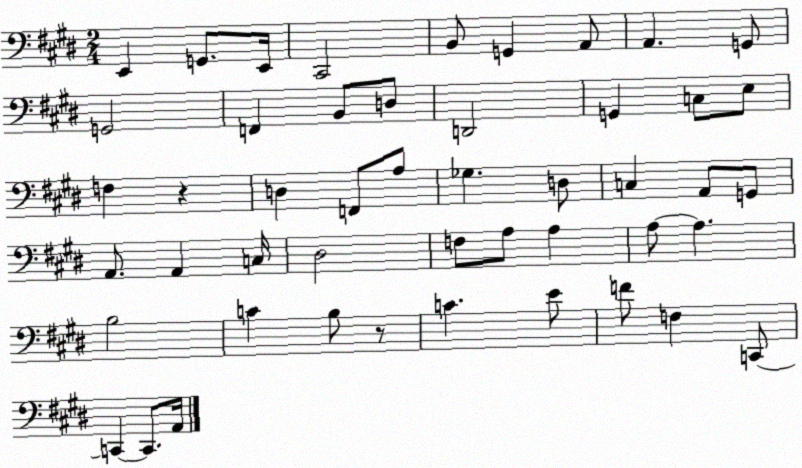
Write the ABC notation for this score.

X:1
T:
M:2/4
L:1/8
K:E clef=bass
E,,2 =G,,3/2 E,,/2 | C,,4 | B,, =G,,2 A,, | A,,3 =G,, |
=G,,4 | =F,,2 B,, =D, | =D,,4 | =G,,2 =C, E, |
=F,2 z2 | =D,2 =F,, A, | _G,3 =D, | =C,2 A,, =G,, |
A,,3/2 A,,2 =C,/2 | D,4 | =F, A, A,2 | A,- A,3 |
B,4 | =C2 B, z | =C3 E | =F =F,2 =C,,- |
=C,,2- =C,,3/2 A,,/2 |]